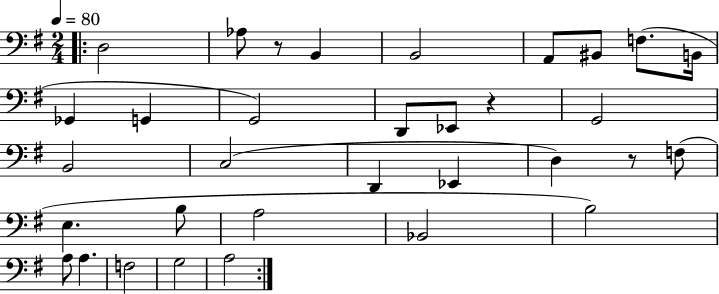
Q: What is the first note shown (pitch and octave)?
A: D3